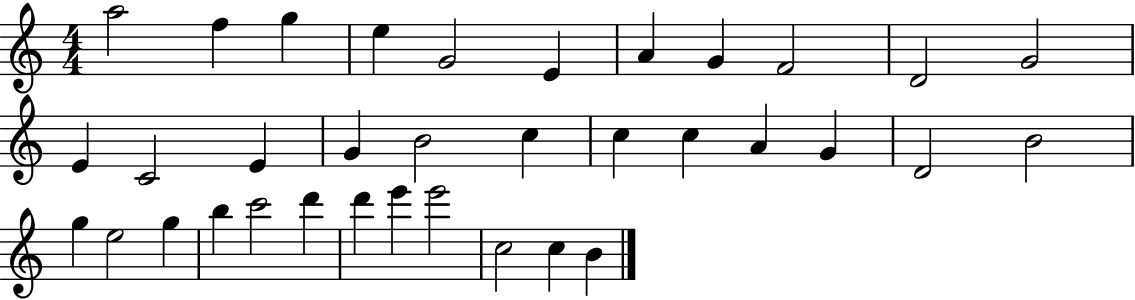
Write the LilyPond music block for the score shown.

{
  \clef treble
  \numericTimeSignature
  \time 4/4
  \key c \major
  a''2 f''4 g''4 | e''4 g'2 e'4 | a'4 g'4 f'2 | d'2 g'2 | \break e'4 c'2 e'4 | g'4 b'2 c''4 | c''4 c''4 a'4 g'4 | d'2 b'2 | \break g''4 e''2 g''4 | b''4 c'''2 d'''4 | d'''4 e'''4 e'''2 | c''2 c''4 b'4 | \break \bar "|."
}